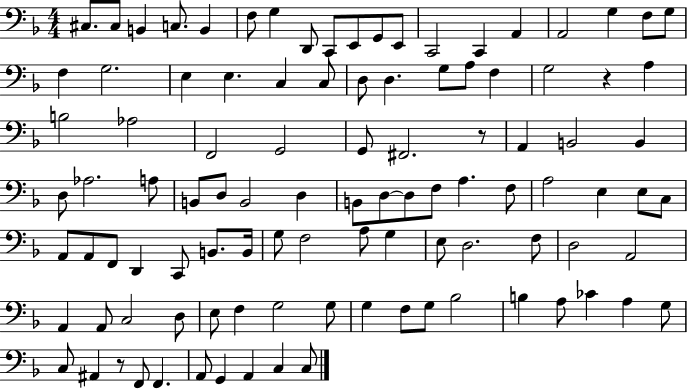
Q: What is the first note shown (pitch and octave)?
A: C#3